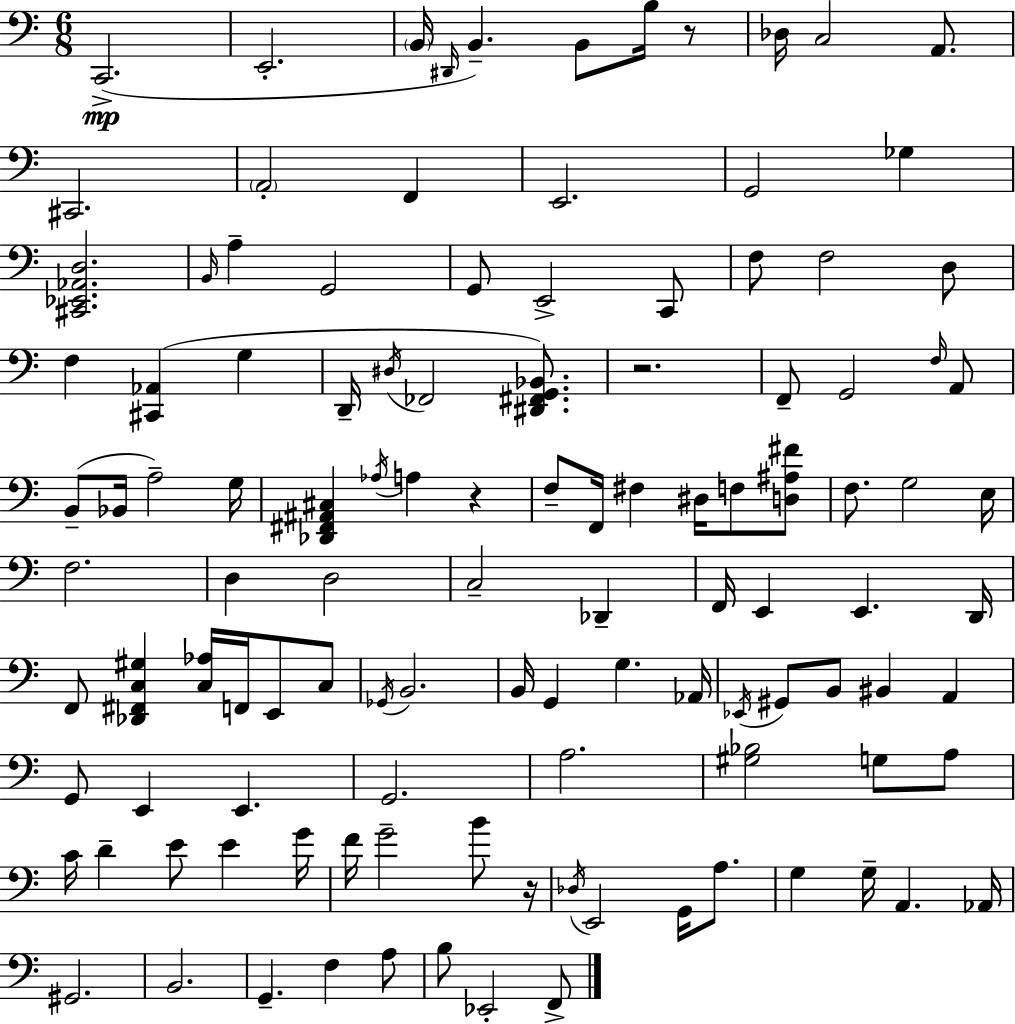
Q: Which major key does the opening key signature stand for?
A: C major